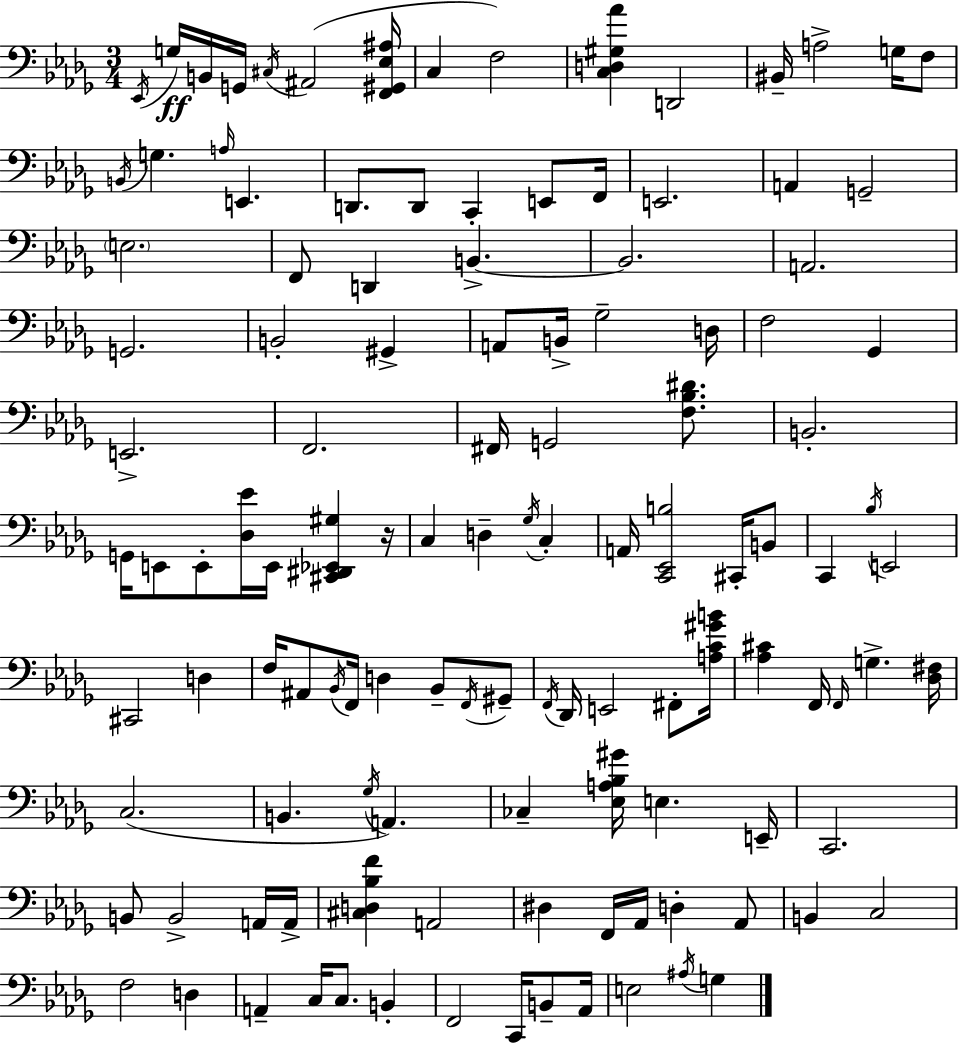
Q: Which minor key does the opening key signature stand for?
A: Bb minor